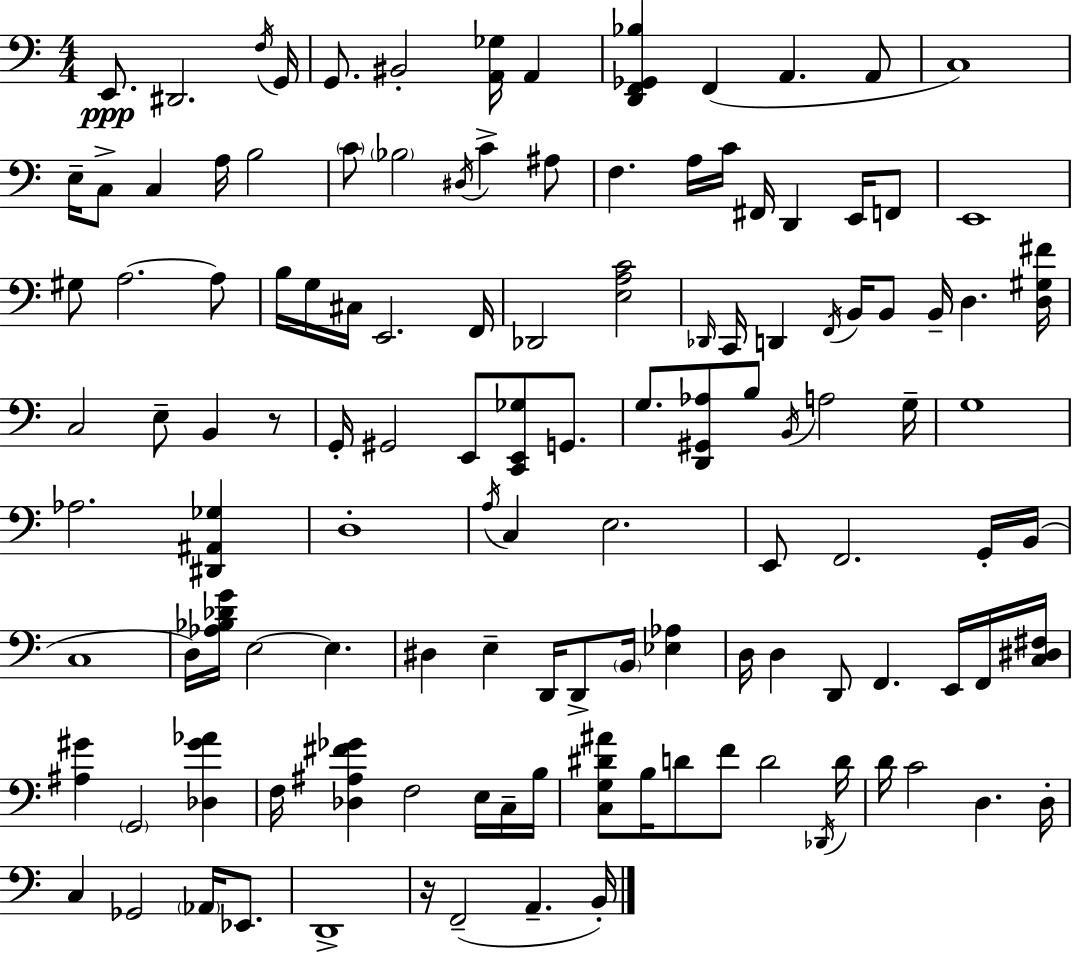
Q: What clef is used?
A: bass